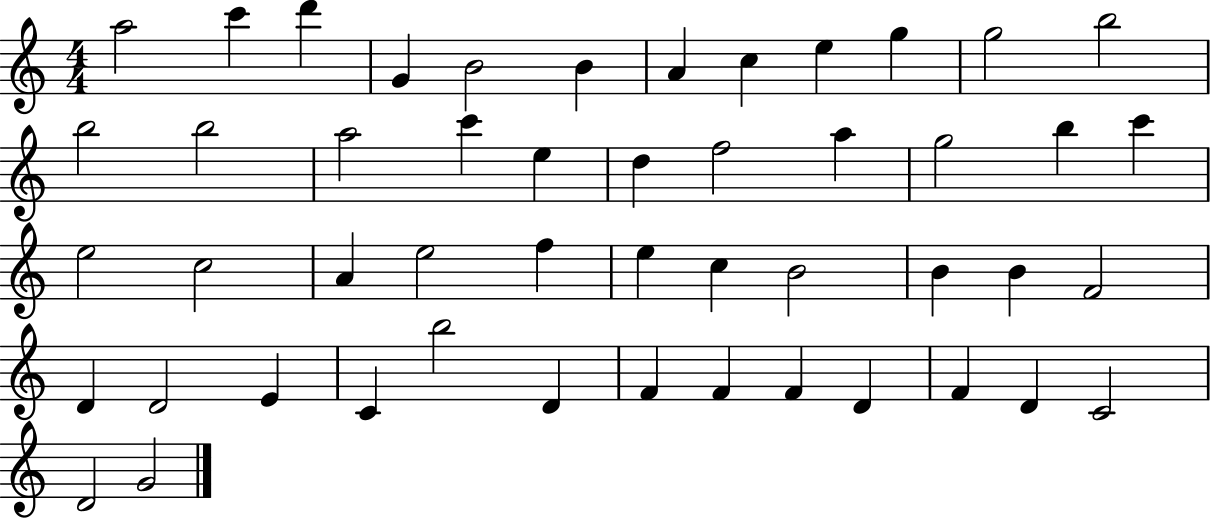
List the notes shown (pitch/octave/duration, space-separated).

A5/h C6/q D6/q G4/q B4/h B4/q A4/q C5/q E5/q G5/q G5/h B5/h B5/h B5/h A5/h C6/q E5/q D5/q F5/h A5/q G5/h B5/q C6/q E5/h C5/h A4/q E5/h F5/q E5/q C5/q B4/h B4/q B4/q F4/h D4/q D4/h E4/q C4/q B5/h D4/q F4/q F4/q F4/q D4/q F4/q D4/q C4/h D4/h G4/h